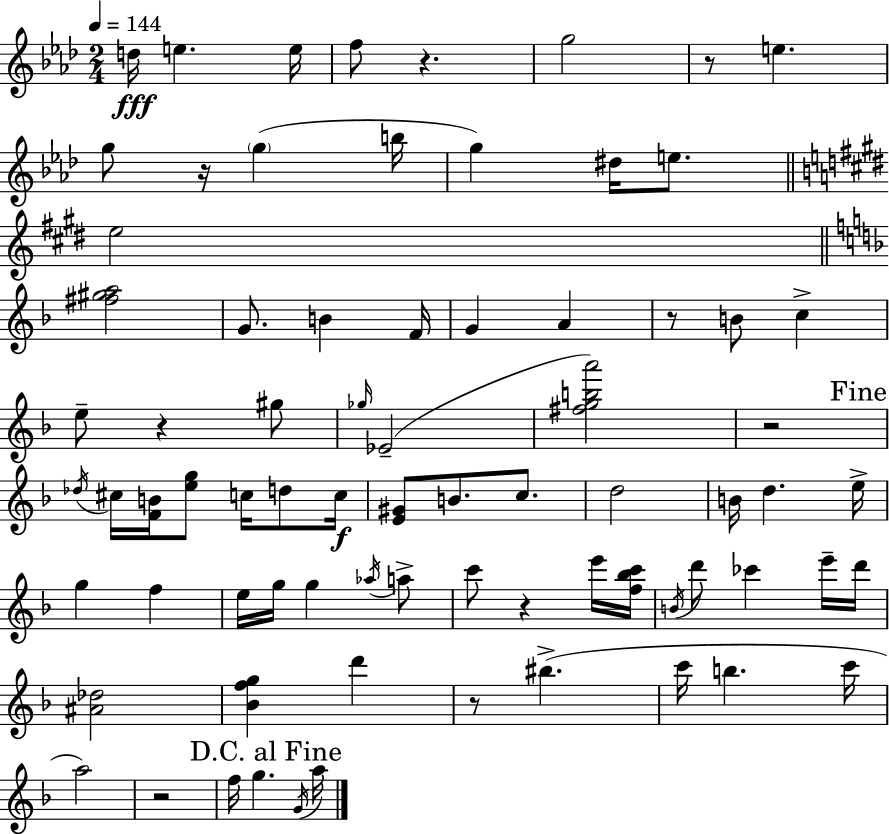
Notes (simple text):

D5/s E5/q. E5/s F5/e R/q. G5/h R/e E5/q. G5/e R/s G5/q B5/s G5/q D#5/s E5/e. E5/h [F#5,G#5,A5]/h G4/e. B4/q F4/s G4/q A4/q R/e B4/e C5/q E5/e R/q G#5/e {Gb5/s} Eb4/h [F#5,G5,B5,A6]/h R/h {Db5/s} C#5/s [F4,B4]/s [E5,G5]/e C5/s D5/e C5/s [E4,G#4]/e B4/e. C5/e. D5/h B4/s D5/q. E5/s G5/q F5/q E5/s G5/s G5/q {Ab5/s} A5/e C6/e R/q E6/s [F5,Bb5,C6]/s {B4/s} D6/e Cb6/q E6/s D6/s [A#4,Db5]/h [Bb4,F5,G5]/q D6/q R/e B#5/q. C6/s B5/q. C6/s A5/h R/h F5/s G5/q. {G4/s} A5/s